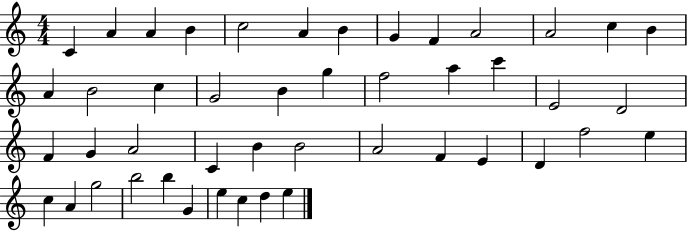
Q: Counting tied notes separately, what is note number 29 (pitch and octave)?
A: B4